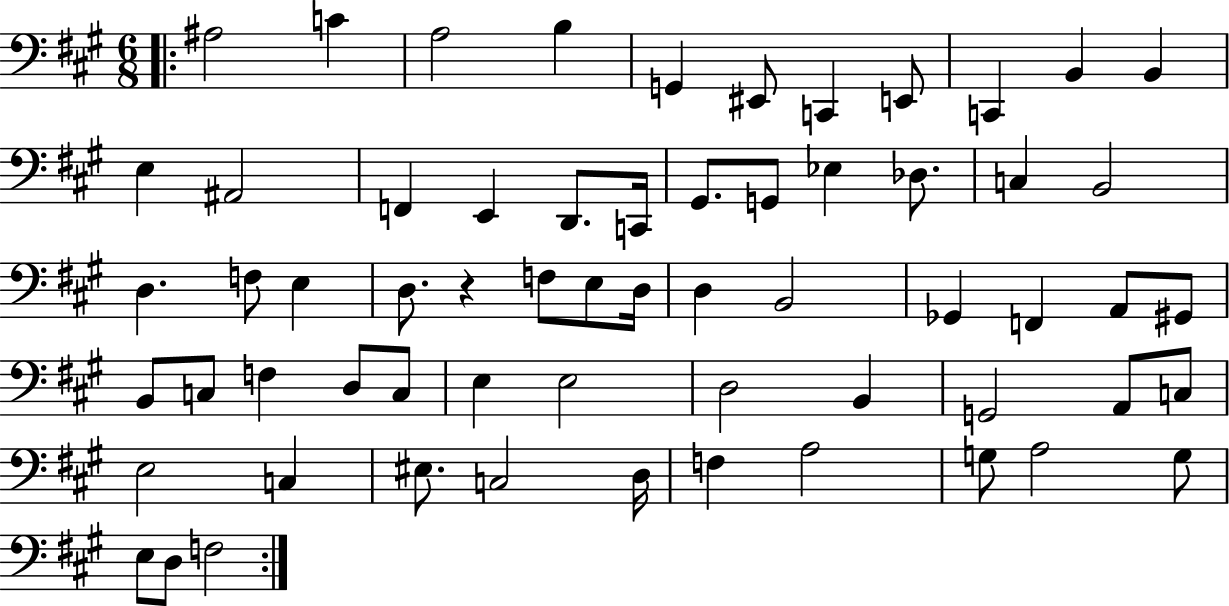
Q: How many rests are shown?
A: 1